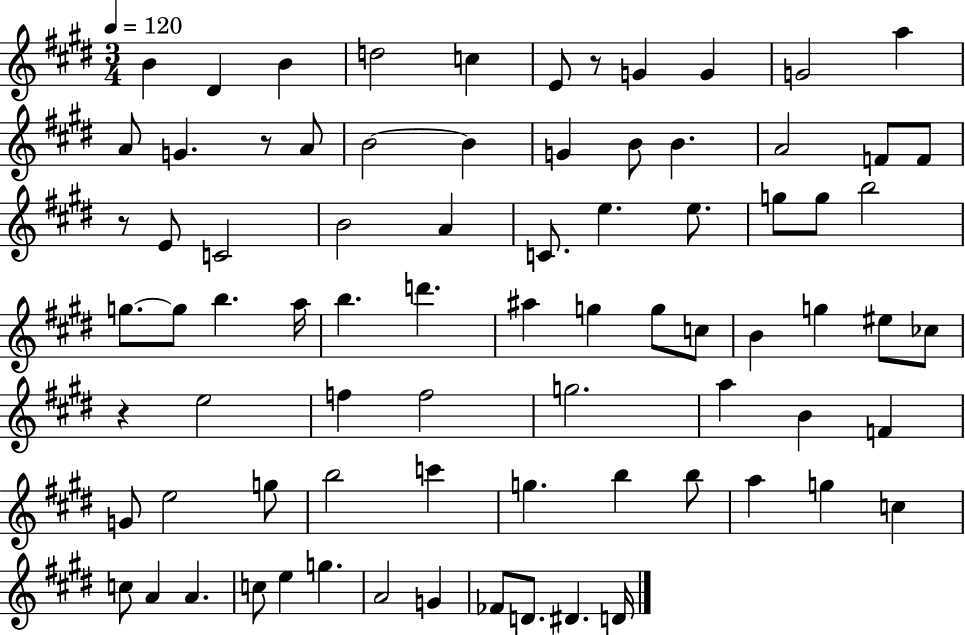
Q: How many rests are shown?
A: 4